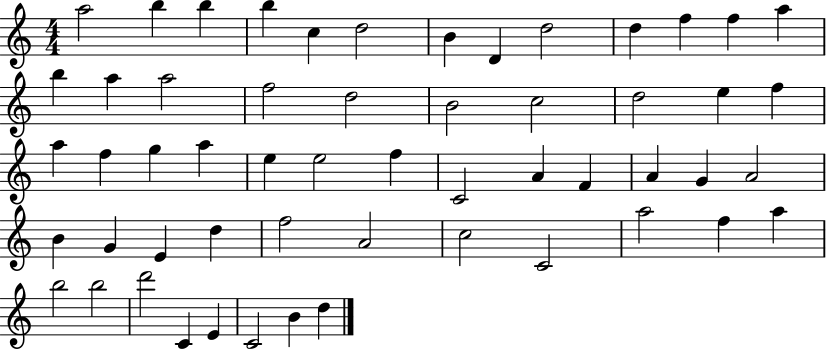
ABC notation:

X:1
T:
M:4/4
L:1/8
K:C
a4 b2 b2 | b2 c2 d4 | B2 D2 d4 | d2 f2 f2 a2 |
b2 a2 a4 | f4 d4 | B4 c4 | d4 e2 f2 |
a2 f2 g2 a2 | e2 e4 f2 | C4 A2 F2 | A2 G2 A4 |
B2 G2 E2 d2 | f4 A4 | c4 C4 | a4 f2 a2 |
b4 b4 | d'4 C2 E2 | C4 B2 d2 |]